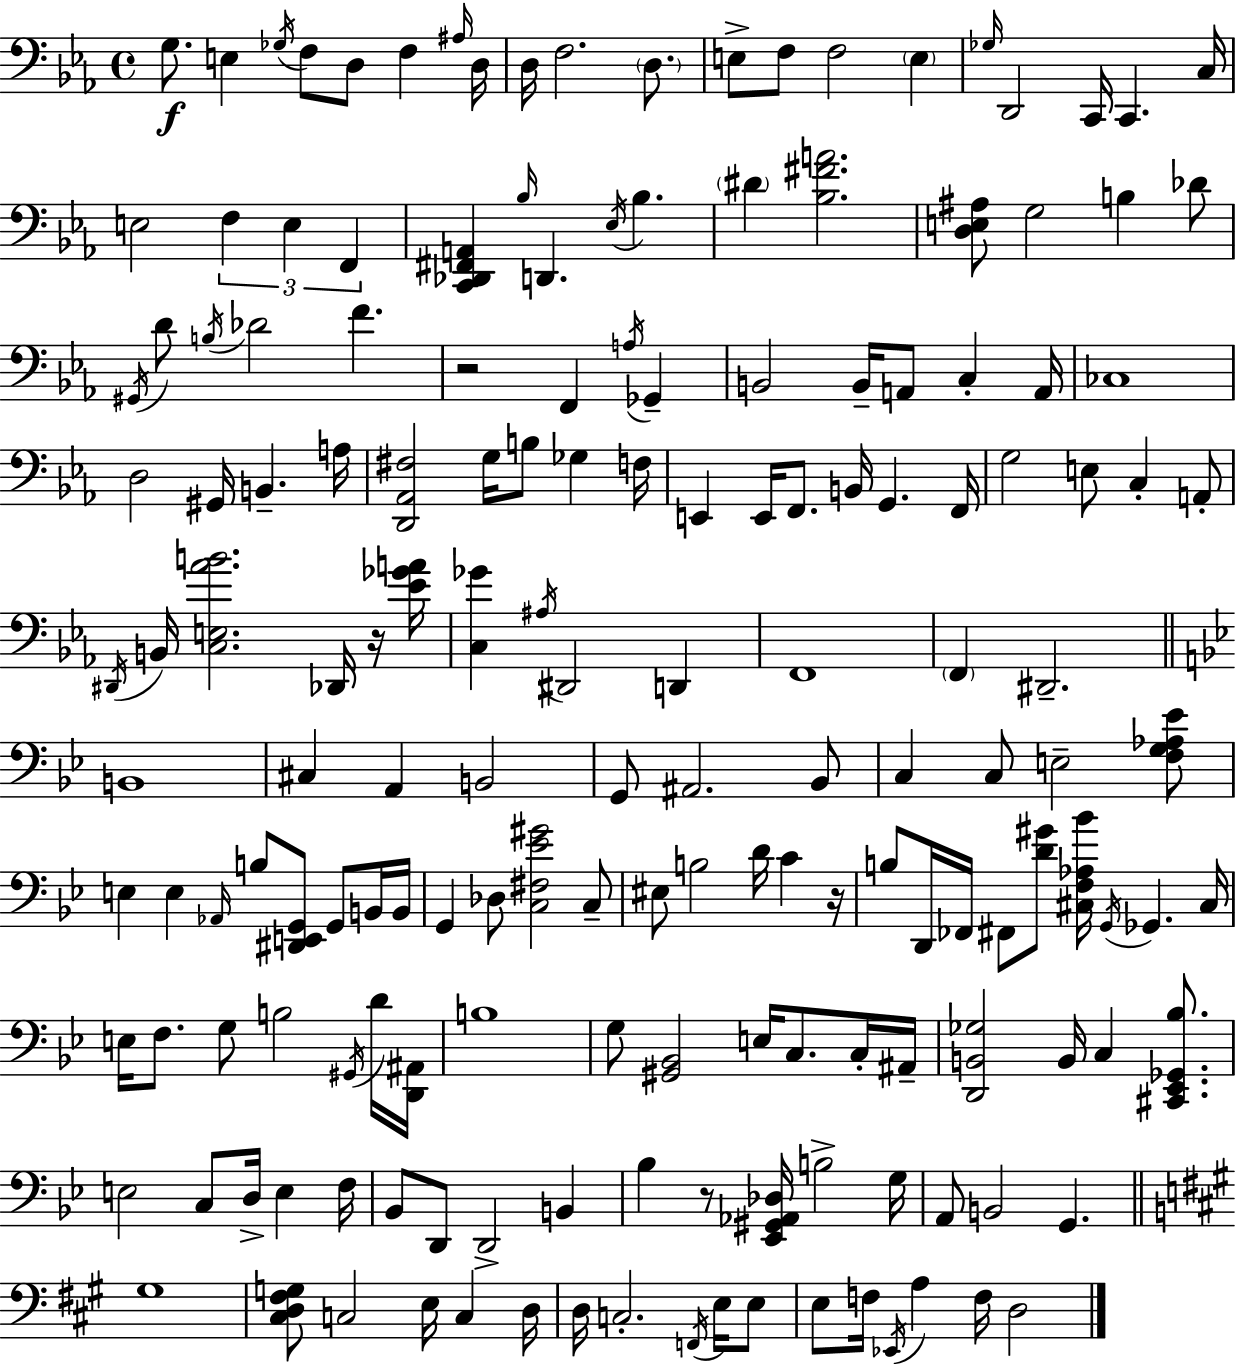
{
  \clef bass
  \time 4/4
  \defaultTimeSignature
  \key c \minor
  g8.\f e4 \acciaccatura { ges16 } f8 d8 f4 \grace { ais16 } d16 | d16 f2. \parenthesize d8. | e8-> f8 f2 \parenthesize e4 | \grace { ges16 } d,2 c,16 c,4. c16 | \break e2 \tuplet 3/2 { f4 e4 f,4 } | <c, des, fis, a,>4 \grace { bes16 } d,4. \acciaccatura { ees16 } bes4. | \parenthesize dis'4 <bes fis' a'>2. | <d e ais>8 g2 b4 des'8 | \break \acciaccatura { gis,16 } d'8 \acciaccatura { b16 } des'2 f'4. | r2 f,4 \acciaccatura { a16 } ges,4-- | b,2 b,16-- a,8 c4-. a,16 | ces1 | \break d2 gis,16 b,4.-- a16 | <d, aes, fis>2 g16 b8 ges4 f16 | e,4 e,16 f,8. b,16 g,4. f,16 | g2 e8 c4-. a,8-. | \break \acciaccatura { dis,16 } b,16 <c e aes' b'>2. des,16 r16 <ees' ges' a'>16 | <c ges'>4 \acciaccatura { ais16 } dis,2 d,4 | f,1 | \parenthesize f,4 dis,2.-- | \break \bar "||" \break \key bes \major b,1 | cis4 a,4 b,2 | g,8 ais,2. bes,8 | c4 c8 e2-- <f g aes ees'>8 | \break e4 e4 \grace { aes,16 } b8 <dis, e, g,>8 g,8 b,16 b,16 | g,4 des8 <c fis ees' gis'>2 c8-- | eis8 b2 d'16 c'4 r16 | b8 d,16 fes,16 fis,8 <d' gis'>8 <cis f aes bes'>16 \acciaccatura { g,16 } ges,4. cis16 | \break e16 f8. g8 b2 \acciaccatura { gis,16 } d'16 <d, ais,>16 | b1 | g8 <gis, bes,>2 e16 c8. c16-. ais,16-- | <d, b, ges>2 b,16 c4 <cis, ees, ges, bes>8. | \break e2 c8 d16-> e4 f16 | bes,8 d,8 d,2-> b,4 | bes4 r8 <ees, gis, aes, des>16 b2-> g16 | a,8 b,2 g,4. | \break \bar "||" \break \key a \major gis1 | <cis d fis g>8 c2 e16 c4 d16 | d16 c2.-. \acciaccatura { f,16 } e16 e8 | e8 f16 \acciaccatura { ees,16 } a4 f16 d2 | \break \bar "|."
}